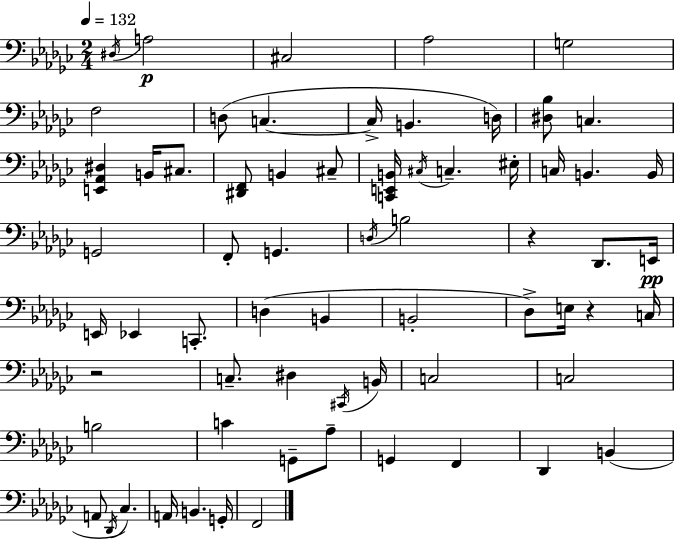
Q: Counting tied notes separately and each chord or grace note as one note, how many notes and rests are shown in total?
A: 66